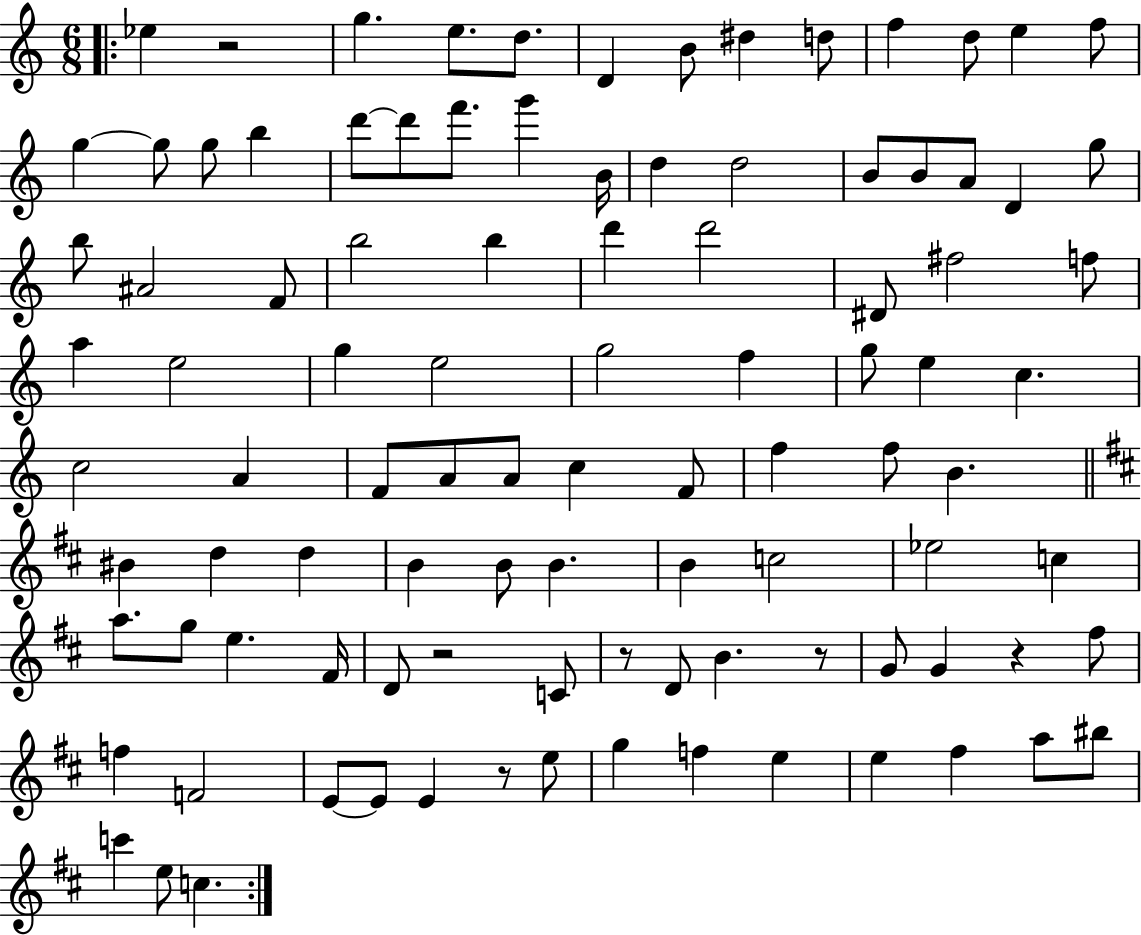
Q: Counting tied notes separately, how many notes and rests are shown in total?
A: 100